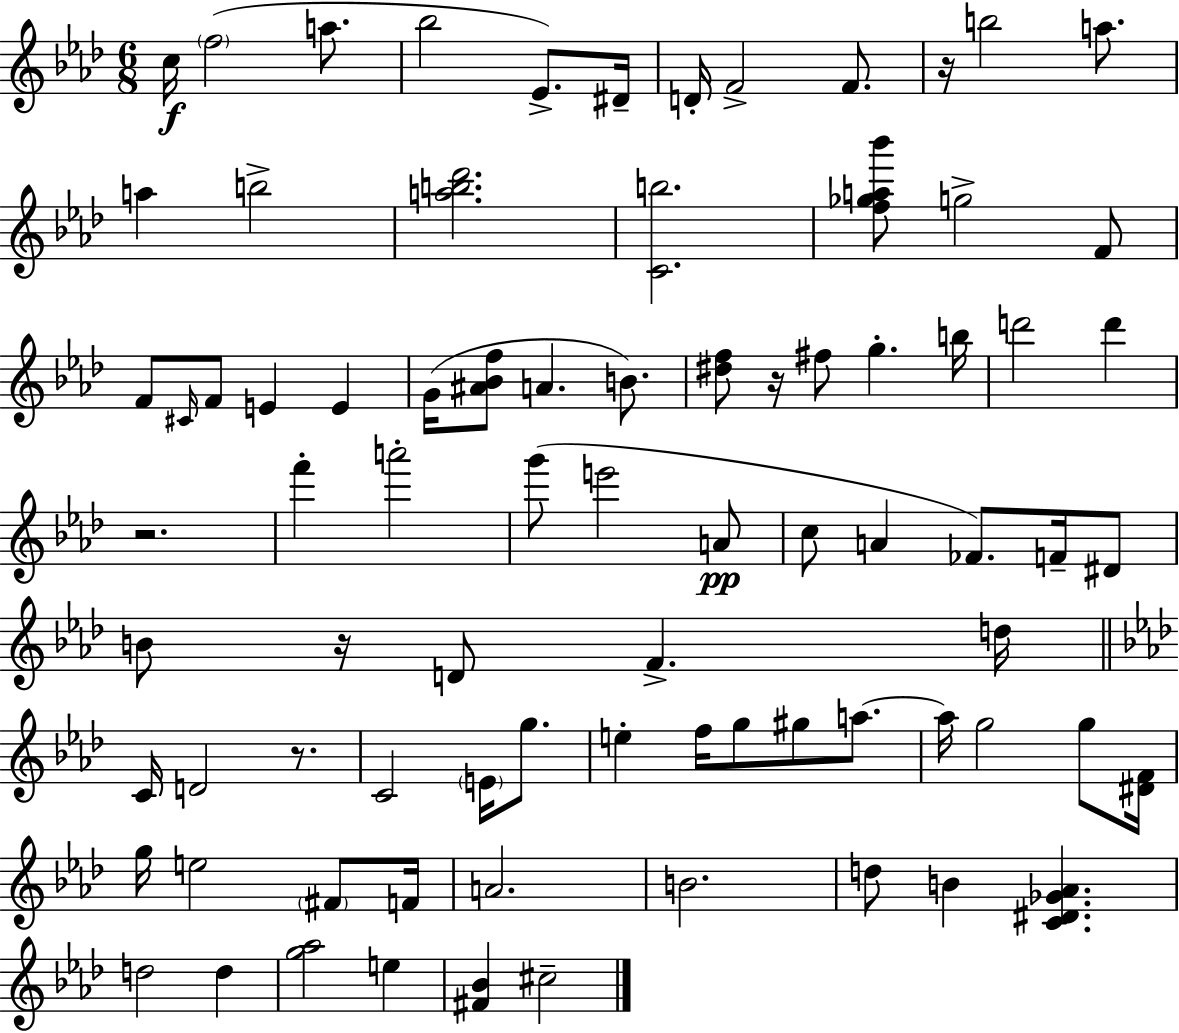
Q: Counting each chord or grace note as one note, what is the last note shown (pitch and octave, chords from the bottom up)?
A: C#5